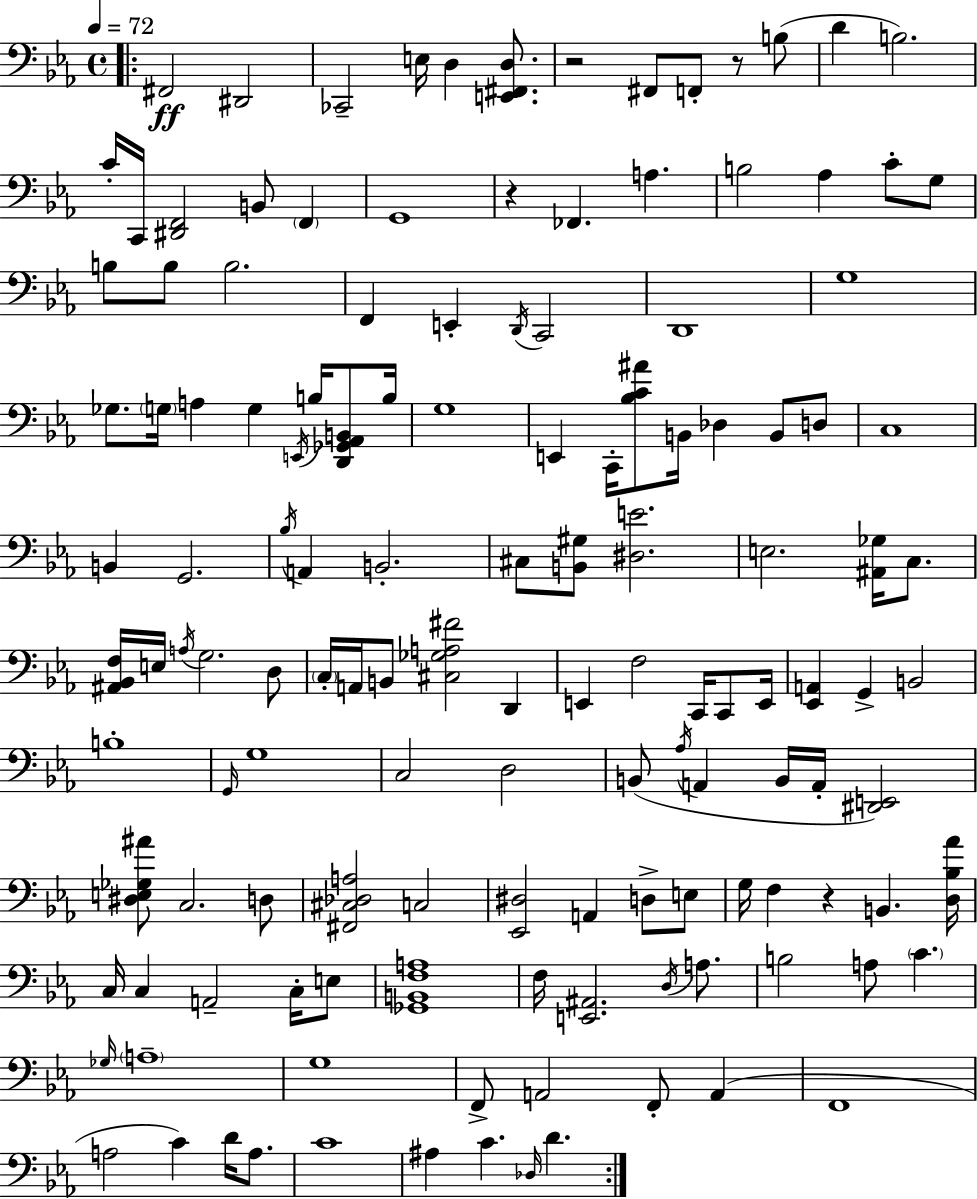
{
  \clef bass
  \time 4/4
  \defaultTimeSignature
  \key ees \major
  \tempo 4 = 72
  \repeat volta 2 { \bar ".|:" fis,2\ff dis,2 | ces,2-- e16 d4 <e, fis, d>8. | r2 fis,8 f,8-. r8 b8( | d'4 b2.) | \break c'16-. c,16 <dis, f,>2 b,8 \parenthesize f,4 | g,1 | r4 fes,4. a4. | b2 aes4 c'8-. g8 | \break b8 b8 b2. | f,4 e,4-. \acciaccatura { d,16 } c,2 | d,1 | g1 | \break ges8. \parenthesize g16 a4 g4 \acciaccatura { e,16 } b16 <d, ges, aes, b,>8 b16 | g1 | e,4 c,16-. <bes c' ais'>8 b,16 des4 b,8 d8 | c1 | \break b,4 g,2. | \acciaccatura { bes16 } a,4 b,2.-. | cis8 <b, gis>8 <dis e'>2. | e2. <ais, ges>16 c8. | \break <ais, bes, f>16 e16 \acciaccatura { a16 } g2. d8 | \parenthesize c16-. a,16 b,8 <cis ges a fis'>2 d,4 | e,4 f2 c,16 c,8 e,16 | <ees, a,>4 g,4-> b,2 | \break b1-. | \grace { g,16 } g1 | c2 d2 | b,8( \acciaccatura { aes16 } a,4 b,16 a,16-. <dis, e,>2) | \break <dis e ges ais'>8 c2. d8 | <fis, cis des a>2 c2 | <ees, dis>2 a,4 d8-> e8 | g16 f4 r4 b,4. <d bes aes'>16 | \break c16 c4 a,2-- c16-. e8 | <ges, b, f a>1 | f16 <e, ais,>2. \acciaccatura { d16 } a8. | b2 a8 \parenthesize c'4. | \break \grace { ges16 } \parenthesize a1-- | g1 | f,8-> a,2 f,8-. a,4( | f,1 | \break a2 c'4) d'16 a8. | c'1 | ais4 c'4. \grace { des16 } d'4. | }
}